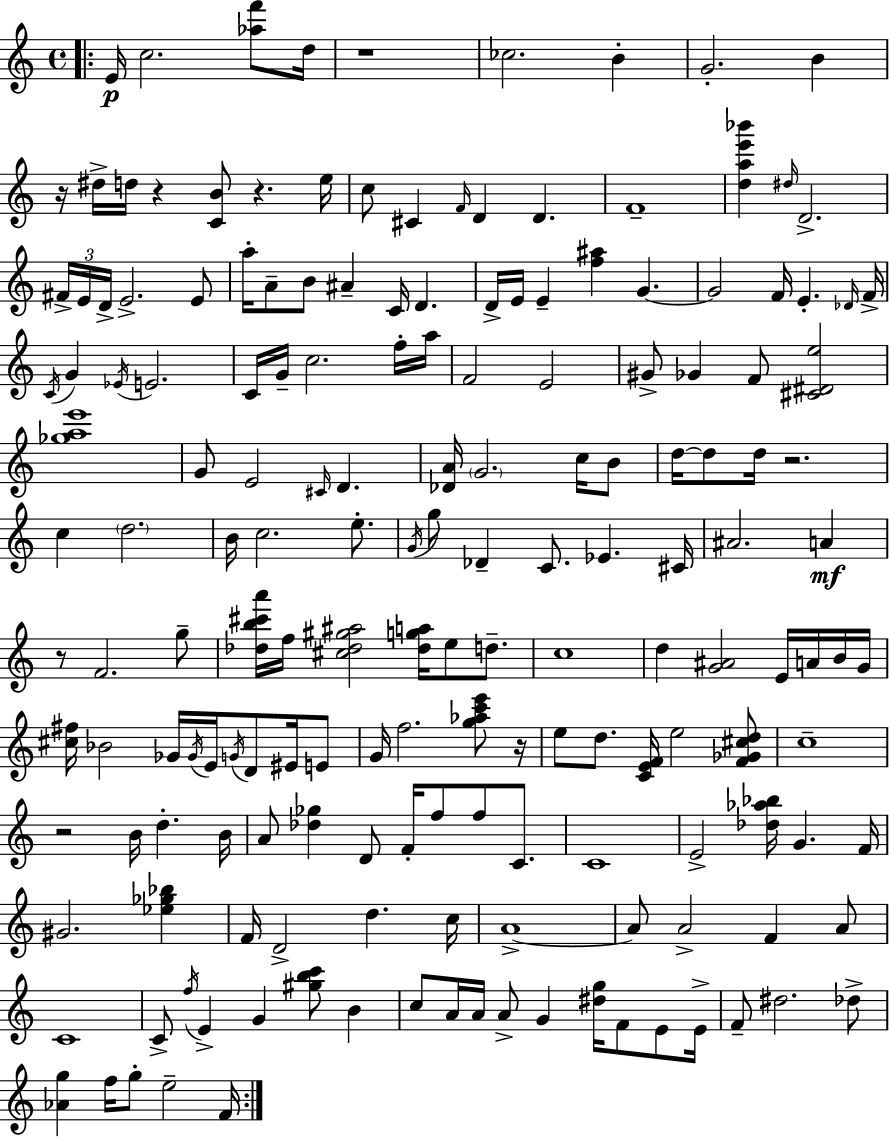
{
  \clef treble
  \time 4/4
  \defaultTimeSignature
  \key c \major
  \repeat volta 2 { \bar ".|:" e'16\p c''2. <aes'' f'''>8 d''16 | r1 | ces''2. b'4-. | g'2.-. b'4 | \break r16 dis''16-> d''16 r4 <c' b'>8 r4. e''16 | c''8 cis'4 \grace { f'16 } d'4 d'4. | f'1-- | <d'' a'' e''' bes'''>4 \grace { dis''16 } d'2.-> | \break \tuplet 3/2 { fis'16-> e'16 d'16-> } e'2.-> e'8 | a''16-. a'8-- b'8 ais'4-- c'16 d'4. | d'16-> e'16 e'4-- <f'' ais''>4 g'4.~ | g'2 f'16 e'4.-. \grace { des'16 } f'16-> | \break \acciaccatura { c'16 } g'4 \acciaccatura { ees'16 } e'2. | c'16 g'16-- c''2. f''16-. a''16 | f'2 e'2 | gis'8-> ges'4 f'8 <cis' dis' e''>2 | \break <ges'' a'' e'''>1 | g'8 e'2 \grace { cis'16 } d'4. | <des' a'>16 \parenthesize g'2. c''16 b'8 | d''16~ d''8 d''16 r2. | \break c''4 \parenthesize d''2. | b'16 c''2. e''8.-. | \acciaccatura { g'16 } g''8 des'4-- c'8. ees'4. cis'16 | ais'2. a'4\mf | \break r8 f'2. g''8-- | <des'' b'' cis''' a'''>16 f''16 <cis'' des'' gis'' ais''>2 <des'' g'' a''>16 e''8 d''8.-- | c''1 | d''4 <g' ais'>2 e'16 a'16 b'16 g'16 | \break <cis'' fis''>16 bes'2 ges'16 \acciaccatura { ges'16 } e'16 \acciaccatura { g'16 } d'8 eis'16 e'8 | g'16 f''2. <g'' aes'' c''' e'''>8 r16 | e''8 d''8. <c' e' f'>16 e''2 <f' ges' cis'' d''>8 | c''1-- | \break r2 b'16 d''4.-. b'16 | a'8 <des'' ges''>4 d'8 f'16-. f''8 f''8 c'8. | c'1 | e'2-> <des'' aes'' bes''>16 g'4. f'16 | \break gis'2. <ees'' ges'' bes''>4 | f'16 d'2-> d''4. c''16 | a'1->~ | a'8 a'2-> f'4 a'8 | \break c'1 | c'8-> \acciaccatura { f''16 } e'4-> g'4 <gis'' b'' c'''>8 b'4 | c''8 a'16 a'16 a'8-> g'4 <dis'' g''>16 f'8 e'8 e'16-> | f'8-- dis''2. des''8-> | \break <aes' g''>4 f''16 g''8-. e''2-- f'16 | }
}